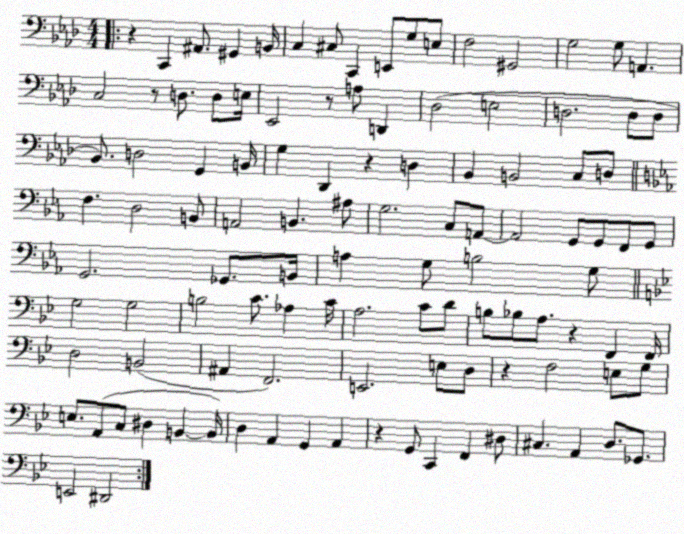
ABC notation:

X:1
T:
M:4/4
L:1/8
K:Ab clef=bass
|: z2 C,,2 ^A,,3/2 ^G,,2 =B,,/2 | C,2 ^C, =C,,2 =E,, G, =E, | F,4 ^G,,4 | G,4 G, =A,,3 |
C,4 z =D,3/2 =D, =E,/2 | E,,4 z =A, =D,,2 | (D,4 =E,4 | =D,6 =D, =D, |
B,,3/2) =D,4 G,,2 =B,,/2 | G,2 D,,2 z2 =D,2 | B,,2 =B,,4 C, =D, ||
K:Eb clef=bass
F,3 D,4 =B,, | =A,,4 =B,,3 ^A, | G,6 C, =A,,- | =A,,4 G,, G,, F,, G,, |
G,,6 _G,,3/2 =B,,/2 | =A,2 G, =B,4 G, ||
K:Bb clef=bass
G,4 G,4 | =B,4 C3/2 _A,2 C/2 | A,6 C D | =B, _B, A,3/2 z2 F,,2 F,,/2 |
D,4 (=B,,4 | ^A,,2 F,,6) | =E,,6 =E, D, | z2 F,4 =E, G, |
=E,3/2 (A,, C, ^D,2 =B,,2- =B,,/2) | D,2 A,,2 G,,2 A,,2 | z2 G,, C,,2 F,,2 ^D, | ^C,3 A,,2 D,3/2 _G,,3/2 |
=E,,4 ^D,,4 :|